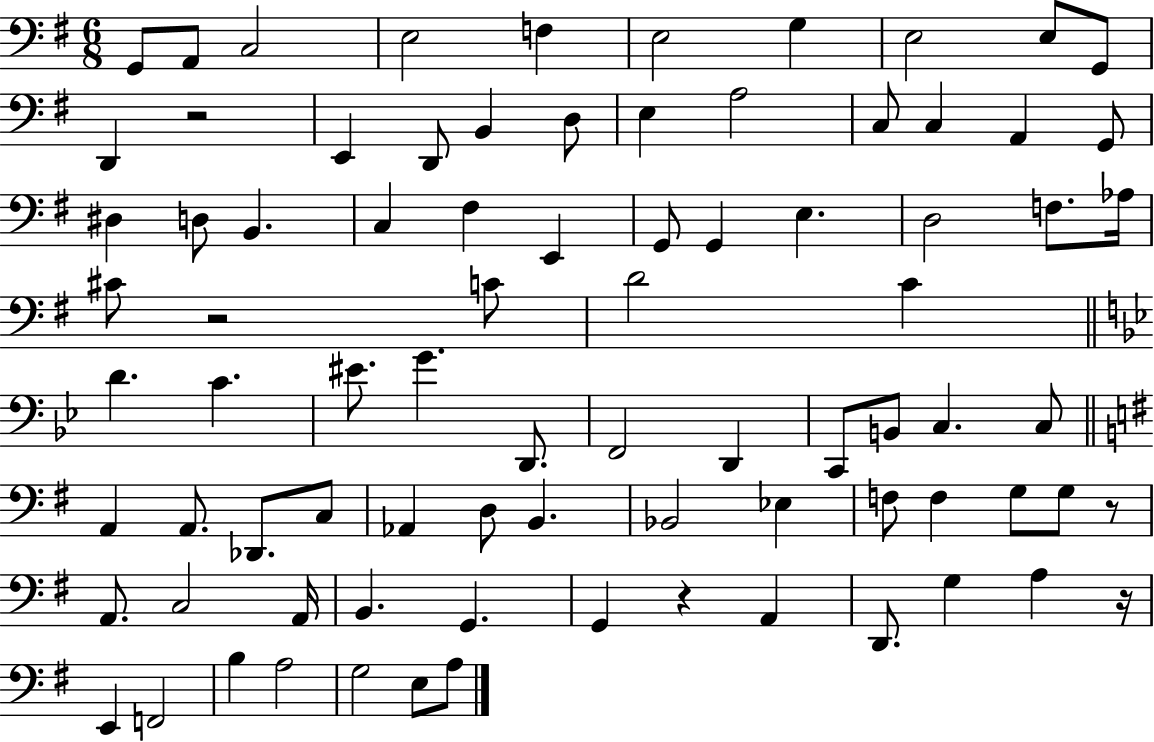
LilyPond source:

{
  \clef bass
  \numericTimeSignature
  \time 6/8
  \key g \major
  g,8 a,8 c2 | e2 f4 | e2 g4 | e2 e8 g,8 | \break d,4 r2 | e,4 d,8 b,4 d8 | e4 a2 | c8 c4 a,4 g,8 | \break dis4 d8 b,4. | c4 fis4 e,4 | g,8 g,4 e4. | d2 f8. aes16 | \break cis'8 r2 c'8 | d'2 c'4 | \bar "||" \break \key bes \major d'4. c'4. | eis'8. g'4. d,8. | f,2 d,4 | c,8 b,8 c4. c8 | \break \bar "||" \break \key g \major a,4 a,8. des,8. c8 | aes,4 d8 b,4. | bes,2 ees4 | f8 f4 g8 g8 r8 | \break a,8. c2 a,16 | b,4. g,4. | g,4 r4 a,4 | d,8. g4 a4 r16 | \break e,4 f,2 | b4 a2 | g2 e8 a8 | \bar "|."
}